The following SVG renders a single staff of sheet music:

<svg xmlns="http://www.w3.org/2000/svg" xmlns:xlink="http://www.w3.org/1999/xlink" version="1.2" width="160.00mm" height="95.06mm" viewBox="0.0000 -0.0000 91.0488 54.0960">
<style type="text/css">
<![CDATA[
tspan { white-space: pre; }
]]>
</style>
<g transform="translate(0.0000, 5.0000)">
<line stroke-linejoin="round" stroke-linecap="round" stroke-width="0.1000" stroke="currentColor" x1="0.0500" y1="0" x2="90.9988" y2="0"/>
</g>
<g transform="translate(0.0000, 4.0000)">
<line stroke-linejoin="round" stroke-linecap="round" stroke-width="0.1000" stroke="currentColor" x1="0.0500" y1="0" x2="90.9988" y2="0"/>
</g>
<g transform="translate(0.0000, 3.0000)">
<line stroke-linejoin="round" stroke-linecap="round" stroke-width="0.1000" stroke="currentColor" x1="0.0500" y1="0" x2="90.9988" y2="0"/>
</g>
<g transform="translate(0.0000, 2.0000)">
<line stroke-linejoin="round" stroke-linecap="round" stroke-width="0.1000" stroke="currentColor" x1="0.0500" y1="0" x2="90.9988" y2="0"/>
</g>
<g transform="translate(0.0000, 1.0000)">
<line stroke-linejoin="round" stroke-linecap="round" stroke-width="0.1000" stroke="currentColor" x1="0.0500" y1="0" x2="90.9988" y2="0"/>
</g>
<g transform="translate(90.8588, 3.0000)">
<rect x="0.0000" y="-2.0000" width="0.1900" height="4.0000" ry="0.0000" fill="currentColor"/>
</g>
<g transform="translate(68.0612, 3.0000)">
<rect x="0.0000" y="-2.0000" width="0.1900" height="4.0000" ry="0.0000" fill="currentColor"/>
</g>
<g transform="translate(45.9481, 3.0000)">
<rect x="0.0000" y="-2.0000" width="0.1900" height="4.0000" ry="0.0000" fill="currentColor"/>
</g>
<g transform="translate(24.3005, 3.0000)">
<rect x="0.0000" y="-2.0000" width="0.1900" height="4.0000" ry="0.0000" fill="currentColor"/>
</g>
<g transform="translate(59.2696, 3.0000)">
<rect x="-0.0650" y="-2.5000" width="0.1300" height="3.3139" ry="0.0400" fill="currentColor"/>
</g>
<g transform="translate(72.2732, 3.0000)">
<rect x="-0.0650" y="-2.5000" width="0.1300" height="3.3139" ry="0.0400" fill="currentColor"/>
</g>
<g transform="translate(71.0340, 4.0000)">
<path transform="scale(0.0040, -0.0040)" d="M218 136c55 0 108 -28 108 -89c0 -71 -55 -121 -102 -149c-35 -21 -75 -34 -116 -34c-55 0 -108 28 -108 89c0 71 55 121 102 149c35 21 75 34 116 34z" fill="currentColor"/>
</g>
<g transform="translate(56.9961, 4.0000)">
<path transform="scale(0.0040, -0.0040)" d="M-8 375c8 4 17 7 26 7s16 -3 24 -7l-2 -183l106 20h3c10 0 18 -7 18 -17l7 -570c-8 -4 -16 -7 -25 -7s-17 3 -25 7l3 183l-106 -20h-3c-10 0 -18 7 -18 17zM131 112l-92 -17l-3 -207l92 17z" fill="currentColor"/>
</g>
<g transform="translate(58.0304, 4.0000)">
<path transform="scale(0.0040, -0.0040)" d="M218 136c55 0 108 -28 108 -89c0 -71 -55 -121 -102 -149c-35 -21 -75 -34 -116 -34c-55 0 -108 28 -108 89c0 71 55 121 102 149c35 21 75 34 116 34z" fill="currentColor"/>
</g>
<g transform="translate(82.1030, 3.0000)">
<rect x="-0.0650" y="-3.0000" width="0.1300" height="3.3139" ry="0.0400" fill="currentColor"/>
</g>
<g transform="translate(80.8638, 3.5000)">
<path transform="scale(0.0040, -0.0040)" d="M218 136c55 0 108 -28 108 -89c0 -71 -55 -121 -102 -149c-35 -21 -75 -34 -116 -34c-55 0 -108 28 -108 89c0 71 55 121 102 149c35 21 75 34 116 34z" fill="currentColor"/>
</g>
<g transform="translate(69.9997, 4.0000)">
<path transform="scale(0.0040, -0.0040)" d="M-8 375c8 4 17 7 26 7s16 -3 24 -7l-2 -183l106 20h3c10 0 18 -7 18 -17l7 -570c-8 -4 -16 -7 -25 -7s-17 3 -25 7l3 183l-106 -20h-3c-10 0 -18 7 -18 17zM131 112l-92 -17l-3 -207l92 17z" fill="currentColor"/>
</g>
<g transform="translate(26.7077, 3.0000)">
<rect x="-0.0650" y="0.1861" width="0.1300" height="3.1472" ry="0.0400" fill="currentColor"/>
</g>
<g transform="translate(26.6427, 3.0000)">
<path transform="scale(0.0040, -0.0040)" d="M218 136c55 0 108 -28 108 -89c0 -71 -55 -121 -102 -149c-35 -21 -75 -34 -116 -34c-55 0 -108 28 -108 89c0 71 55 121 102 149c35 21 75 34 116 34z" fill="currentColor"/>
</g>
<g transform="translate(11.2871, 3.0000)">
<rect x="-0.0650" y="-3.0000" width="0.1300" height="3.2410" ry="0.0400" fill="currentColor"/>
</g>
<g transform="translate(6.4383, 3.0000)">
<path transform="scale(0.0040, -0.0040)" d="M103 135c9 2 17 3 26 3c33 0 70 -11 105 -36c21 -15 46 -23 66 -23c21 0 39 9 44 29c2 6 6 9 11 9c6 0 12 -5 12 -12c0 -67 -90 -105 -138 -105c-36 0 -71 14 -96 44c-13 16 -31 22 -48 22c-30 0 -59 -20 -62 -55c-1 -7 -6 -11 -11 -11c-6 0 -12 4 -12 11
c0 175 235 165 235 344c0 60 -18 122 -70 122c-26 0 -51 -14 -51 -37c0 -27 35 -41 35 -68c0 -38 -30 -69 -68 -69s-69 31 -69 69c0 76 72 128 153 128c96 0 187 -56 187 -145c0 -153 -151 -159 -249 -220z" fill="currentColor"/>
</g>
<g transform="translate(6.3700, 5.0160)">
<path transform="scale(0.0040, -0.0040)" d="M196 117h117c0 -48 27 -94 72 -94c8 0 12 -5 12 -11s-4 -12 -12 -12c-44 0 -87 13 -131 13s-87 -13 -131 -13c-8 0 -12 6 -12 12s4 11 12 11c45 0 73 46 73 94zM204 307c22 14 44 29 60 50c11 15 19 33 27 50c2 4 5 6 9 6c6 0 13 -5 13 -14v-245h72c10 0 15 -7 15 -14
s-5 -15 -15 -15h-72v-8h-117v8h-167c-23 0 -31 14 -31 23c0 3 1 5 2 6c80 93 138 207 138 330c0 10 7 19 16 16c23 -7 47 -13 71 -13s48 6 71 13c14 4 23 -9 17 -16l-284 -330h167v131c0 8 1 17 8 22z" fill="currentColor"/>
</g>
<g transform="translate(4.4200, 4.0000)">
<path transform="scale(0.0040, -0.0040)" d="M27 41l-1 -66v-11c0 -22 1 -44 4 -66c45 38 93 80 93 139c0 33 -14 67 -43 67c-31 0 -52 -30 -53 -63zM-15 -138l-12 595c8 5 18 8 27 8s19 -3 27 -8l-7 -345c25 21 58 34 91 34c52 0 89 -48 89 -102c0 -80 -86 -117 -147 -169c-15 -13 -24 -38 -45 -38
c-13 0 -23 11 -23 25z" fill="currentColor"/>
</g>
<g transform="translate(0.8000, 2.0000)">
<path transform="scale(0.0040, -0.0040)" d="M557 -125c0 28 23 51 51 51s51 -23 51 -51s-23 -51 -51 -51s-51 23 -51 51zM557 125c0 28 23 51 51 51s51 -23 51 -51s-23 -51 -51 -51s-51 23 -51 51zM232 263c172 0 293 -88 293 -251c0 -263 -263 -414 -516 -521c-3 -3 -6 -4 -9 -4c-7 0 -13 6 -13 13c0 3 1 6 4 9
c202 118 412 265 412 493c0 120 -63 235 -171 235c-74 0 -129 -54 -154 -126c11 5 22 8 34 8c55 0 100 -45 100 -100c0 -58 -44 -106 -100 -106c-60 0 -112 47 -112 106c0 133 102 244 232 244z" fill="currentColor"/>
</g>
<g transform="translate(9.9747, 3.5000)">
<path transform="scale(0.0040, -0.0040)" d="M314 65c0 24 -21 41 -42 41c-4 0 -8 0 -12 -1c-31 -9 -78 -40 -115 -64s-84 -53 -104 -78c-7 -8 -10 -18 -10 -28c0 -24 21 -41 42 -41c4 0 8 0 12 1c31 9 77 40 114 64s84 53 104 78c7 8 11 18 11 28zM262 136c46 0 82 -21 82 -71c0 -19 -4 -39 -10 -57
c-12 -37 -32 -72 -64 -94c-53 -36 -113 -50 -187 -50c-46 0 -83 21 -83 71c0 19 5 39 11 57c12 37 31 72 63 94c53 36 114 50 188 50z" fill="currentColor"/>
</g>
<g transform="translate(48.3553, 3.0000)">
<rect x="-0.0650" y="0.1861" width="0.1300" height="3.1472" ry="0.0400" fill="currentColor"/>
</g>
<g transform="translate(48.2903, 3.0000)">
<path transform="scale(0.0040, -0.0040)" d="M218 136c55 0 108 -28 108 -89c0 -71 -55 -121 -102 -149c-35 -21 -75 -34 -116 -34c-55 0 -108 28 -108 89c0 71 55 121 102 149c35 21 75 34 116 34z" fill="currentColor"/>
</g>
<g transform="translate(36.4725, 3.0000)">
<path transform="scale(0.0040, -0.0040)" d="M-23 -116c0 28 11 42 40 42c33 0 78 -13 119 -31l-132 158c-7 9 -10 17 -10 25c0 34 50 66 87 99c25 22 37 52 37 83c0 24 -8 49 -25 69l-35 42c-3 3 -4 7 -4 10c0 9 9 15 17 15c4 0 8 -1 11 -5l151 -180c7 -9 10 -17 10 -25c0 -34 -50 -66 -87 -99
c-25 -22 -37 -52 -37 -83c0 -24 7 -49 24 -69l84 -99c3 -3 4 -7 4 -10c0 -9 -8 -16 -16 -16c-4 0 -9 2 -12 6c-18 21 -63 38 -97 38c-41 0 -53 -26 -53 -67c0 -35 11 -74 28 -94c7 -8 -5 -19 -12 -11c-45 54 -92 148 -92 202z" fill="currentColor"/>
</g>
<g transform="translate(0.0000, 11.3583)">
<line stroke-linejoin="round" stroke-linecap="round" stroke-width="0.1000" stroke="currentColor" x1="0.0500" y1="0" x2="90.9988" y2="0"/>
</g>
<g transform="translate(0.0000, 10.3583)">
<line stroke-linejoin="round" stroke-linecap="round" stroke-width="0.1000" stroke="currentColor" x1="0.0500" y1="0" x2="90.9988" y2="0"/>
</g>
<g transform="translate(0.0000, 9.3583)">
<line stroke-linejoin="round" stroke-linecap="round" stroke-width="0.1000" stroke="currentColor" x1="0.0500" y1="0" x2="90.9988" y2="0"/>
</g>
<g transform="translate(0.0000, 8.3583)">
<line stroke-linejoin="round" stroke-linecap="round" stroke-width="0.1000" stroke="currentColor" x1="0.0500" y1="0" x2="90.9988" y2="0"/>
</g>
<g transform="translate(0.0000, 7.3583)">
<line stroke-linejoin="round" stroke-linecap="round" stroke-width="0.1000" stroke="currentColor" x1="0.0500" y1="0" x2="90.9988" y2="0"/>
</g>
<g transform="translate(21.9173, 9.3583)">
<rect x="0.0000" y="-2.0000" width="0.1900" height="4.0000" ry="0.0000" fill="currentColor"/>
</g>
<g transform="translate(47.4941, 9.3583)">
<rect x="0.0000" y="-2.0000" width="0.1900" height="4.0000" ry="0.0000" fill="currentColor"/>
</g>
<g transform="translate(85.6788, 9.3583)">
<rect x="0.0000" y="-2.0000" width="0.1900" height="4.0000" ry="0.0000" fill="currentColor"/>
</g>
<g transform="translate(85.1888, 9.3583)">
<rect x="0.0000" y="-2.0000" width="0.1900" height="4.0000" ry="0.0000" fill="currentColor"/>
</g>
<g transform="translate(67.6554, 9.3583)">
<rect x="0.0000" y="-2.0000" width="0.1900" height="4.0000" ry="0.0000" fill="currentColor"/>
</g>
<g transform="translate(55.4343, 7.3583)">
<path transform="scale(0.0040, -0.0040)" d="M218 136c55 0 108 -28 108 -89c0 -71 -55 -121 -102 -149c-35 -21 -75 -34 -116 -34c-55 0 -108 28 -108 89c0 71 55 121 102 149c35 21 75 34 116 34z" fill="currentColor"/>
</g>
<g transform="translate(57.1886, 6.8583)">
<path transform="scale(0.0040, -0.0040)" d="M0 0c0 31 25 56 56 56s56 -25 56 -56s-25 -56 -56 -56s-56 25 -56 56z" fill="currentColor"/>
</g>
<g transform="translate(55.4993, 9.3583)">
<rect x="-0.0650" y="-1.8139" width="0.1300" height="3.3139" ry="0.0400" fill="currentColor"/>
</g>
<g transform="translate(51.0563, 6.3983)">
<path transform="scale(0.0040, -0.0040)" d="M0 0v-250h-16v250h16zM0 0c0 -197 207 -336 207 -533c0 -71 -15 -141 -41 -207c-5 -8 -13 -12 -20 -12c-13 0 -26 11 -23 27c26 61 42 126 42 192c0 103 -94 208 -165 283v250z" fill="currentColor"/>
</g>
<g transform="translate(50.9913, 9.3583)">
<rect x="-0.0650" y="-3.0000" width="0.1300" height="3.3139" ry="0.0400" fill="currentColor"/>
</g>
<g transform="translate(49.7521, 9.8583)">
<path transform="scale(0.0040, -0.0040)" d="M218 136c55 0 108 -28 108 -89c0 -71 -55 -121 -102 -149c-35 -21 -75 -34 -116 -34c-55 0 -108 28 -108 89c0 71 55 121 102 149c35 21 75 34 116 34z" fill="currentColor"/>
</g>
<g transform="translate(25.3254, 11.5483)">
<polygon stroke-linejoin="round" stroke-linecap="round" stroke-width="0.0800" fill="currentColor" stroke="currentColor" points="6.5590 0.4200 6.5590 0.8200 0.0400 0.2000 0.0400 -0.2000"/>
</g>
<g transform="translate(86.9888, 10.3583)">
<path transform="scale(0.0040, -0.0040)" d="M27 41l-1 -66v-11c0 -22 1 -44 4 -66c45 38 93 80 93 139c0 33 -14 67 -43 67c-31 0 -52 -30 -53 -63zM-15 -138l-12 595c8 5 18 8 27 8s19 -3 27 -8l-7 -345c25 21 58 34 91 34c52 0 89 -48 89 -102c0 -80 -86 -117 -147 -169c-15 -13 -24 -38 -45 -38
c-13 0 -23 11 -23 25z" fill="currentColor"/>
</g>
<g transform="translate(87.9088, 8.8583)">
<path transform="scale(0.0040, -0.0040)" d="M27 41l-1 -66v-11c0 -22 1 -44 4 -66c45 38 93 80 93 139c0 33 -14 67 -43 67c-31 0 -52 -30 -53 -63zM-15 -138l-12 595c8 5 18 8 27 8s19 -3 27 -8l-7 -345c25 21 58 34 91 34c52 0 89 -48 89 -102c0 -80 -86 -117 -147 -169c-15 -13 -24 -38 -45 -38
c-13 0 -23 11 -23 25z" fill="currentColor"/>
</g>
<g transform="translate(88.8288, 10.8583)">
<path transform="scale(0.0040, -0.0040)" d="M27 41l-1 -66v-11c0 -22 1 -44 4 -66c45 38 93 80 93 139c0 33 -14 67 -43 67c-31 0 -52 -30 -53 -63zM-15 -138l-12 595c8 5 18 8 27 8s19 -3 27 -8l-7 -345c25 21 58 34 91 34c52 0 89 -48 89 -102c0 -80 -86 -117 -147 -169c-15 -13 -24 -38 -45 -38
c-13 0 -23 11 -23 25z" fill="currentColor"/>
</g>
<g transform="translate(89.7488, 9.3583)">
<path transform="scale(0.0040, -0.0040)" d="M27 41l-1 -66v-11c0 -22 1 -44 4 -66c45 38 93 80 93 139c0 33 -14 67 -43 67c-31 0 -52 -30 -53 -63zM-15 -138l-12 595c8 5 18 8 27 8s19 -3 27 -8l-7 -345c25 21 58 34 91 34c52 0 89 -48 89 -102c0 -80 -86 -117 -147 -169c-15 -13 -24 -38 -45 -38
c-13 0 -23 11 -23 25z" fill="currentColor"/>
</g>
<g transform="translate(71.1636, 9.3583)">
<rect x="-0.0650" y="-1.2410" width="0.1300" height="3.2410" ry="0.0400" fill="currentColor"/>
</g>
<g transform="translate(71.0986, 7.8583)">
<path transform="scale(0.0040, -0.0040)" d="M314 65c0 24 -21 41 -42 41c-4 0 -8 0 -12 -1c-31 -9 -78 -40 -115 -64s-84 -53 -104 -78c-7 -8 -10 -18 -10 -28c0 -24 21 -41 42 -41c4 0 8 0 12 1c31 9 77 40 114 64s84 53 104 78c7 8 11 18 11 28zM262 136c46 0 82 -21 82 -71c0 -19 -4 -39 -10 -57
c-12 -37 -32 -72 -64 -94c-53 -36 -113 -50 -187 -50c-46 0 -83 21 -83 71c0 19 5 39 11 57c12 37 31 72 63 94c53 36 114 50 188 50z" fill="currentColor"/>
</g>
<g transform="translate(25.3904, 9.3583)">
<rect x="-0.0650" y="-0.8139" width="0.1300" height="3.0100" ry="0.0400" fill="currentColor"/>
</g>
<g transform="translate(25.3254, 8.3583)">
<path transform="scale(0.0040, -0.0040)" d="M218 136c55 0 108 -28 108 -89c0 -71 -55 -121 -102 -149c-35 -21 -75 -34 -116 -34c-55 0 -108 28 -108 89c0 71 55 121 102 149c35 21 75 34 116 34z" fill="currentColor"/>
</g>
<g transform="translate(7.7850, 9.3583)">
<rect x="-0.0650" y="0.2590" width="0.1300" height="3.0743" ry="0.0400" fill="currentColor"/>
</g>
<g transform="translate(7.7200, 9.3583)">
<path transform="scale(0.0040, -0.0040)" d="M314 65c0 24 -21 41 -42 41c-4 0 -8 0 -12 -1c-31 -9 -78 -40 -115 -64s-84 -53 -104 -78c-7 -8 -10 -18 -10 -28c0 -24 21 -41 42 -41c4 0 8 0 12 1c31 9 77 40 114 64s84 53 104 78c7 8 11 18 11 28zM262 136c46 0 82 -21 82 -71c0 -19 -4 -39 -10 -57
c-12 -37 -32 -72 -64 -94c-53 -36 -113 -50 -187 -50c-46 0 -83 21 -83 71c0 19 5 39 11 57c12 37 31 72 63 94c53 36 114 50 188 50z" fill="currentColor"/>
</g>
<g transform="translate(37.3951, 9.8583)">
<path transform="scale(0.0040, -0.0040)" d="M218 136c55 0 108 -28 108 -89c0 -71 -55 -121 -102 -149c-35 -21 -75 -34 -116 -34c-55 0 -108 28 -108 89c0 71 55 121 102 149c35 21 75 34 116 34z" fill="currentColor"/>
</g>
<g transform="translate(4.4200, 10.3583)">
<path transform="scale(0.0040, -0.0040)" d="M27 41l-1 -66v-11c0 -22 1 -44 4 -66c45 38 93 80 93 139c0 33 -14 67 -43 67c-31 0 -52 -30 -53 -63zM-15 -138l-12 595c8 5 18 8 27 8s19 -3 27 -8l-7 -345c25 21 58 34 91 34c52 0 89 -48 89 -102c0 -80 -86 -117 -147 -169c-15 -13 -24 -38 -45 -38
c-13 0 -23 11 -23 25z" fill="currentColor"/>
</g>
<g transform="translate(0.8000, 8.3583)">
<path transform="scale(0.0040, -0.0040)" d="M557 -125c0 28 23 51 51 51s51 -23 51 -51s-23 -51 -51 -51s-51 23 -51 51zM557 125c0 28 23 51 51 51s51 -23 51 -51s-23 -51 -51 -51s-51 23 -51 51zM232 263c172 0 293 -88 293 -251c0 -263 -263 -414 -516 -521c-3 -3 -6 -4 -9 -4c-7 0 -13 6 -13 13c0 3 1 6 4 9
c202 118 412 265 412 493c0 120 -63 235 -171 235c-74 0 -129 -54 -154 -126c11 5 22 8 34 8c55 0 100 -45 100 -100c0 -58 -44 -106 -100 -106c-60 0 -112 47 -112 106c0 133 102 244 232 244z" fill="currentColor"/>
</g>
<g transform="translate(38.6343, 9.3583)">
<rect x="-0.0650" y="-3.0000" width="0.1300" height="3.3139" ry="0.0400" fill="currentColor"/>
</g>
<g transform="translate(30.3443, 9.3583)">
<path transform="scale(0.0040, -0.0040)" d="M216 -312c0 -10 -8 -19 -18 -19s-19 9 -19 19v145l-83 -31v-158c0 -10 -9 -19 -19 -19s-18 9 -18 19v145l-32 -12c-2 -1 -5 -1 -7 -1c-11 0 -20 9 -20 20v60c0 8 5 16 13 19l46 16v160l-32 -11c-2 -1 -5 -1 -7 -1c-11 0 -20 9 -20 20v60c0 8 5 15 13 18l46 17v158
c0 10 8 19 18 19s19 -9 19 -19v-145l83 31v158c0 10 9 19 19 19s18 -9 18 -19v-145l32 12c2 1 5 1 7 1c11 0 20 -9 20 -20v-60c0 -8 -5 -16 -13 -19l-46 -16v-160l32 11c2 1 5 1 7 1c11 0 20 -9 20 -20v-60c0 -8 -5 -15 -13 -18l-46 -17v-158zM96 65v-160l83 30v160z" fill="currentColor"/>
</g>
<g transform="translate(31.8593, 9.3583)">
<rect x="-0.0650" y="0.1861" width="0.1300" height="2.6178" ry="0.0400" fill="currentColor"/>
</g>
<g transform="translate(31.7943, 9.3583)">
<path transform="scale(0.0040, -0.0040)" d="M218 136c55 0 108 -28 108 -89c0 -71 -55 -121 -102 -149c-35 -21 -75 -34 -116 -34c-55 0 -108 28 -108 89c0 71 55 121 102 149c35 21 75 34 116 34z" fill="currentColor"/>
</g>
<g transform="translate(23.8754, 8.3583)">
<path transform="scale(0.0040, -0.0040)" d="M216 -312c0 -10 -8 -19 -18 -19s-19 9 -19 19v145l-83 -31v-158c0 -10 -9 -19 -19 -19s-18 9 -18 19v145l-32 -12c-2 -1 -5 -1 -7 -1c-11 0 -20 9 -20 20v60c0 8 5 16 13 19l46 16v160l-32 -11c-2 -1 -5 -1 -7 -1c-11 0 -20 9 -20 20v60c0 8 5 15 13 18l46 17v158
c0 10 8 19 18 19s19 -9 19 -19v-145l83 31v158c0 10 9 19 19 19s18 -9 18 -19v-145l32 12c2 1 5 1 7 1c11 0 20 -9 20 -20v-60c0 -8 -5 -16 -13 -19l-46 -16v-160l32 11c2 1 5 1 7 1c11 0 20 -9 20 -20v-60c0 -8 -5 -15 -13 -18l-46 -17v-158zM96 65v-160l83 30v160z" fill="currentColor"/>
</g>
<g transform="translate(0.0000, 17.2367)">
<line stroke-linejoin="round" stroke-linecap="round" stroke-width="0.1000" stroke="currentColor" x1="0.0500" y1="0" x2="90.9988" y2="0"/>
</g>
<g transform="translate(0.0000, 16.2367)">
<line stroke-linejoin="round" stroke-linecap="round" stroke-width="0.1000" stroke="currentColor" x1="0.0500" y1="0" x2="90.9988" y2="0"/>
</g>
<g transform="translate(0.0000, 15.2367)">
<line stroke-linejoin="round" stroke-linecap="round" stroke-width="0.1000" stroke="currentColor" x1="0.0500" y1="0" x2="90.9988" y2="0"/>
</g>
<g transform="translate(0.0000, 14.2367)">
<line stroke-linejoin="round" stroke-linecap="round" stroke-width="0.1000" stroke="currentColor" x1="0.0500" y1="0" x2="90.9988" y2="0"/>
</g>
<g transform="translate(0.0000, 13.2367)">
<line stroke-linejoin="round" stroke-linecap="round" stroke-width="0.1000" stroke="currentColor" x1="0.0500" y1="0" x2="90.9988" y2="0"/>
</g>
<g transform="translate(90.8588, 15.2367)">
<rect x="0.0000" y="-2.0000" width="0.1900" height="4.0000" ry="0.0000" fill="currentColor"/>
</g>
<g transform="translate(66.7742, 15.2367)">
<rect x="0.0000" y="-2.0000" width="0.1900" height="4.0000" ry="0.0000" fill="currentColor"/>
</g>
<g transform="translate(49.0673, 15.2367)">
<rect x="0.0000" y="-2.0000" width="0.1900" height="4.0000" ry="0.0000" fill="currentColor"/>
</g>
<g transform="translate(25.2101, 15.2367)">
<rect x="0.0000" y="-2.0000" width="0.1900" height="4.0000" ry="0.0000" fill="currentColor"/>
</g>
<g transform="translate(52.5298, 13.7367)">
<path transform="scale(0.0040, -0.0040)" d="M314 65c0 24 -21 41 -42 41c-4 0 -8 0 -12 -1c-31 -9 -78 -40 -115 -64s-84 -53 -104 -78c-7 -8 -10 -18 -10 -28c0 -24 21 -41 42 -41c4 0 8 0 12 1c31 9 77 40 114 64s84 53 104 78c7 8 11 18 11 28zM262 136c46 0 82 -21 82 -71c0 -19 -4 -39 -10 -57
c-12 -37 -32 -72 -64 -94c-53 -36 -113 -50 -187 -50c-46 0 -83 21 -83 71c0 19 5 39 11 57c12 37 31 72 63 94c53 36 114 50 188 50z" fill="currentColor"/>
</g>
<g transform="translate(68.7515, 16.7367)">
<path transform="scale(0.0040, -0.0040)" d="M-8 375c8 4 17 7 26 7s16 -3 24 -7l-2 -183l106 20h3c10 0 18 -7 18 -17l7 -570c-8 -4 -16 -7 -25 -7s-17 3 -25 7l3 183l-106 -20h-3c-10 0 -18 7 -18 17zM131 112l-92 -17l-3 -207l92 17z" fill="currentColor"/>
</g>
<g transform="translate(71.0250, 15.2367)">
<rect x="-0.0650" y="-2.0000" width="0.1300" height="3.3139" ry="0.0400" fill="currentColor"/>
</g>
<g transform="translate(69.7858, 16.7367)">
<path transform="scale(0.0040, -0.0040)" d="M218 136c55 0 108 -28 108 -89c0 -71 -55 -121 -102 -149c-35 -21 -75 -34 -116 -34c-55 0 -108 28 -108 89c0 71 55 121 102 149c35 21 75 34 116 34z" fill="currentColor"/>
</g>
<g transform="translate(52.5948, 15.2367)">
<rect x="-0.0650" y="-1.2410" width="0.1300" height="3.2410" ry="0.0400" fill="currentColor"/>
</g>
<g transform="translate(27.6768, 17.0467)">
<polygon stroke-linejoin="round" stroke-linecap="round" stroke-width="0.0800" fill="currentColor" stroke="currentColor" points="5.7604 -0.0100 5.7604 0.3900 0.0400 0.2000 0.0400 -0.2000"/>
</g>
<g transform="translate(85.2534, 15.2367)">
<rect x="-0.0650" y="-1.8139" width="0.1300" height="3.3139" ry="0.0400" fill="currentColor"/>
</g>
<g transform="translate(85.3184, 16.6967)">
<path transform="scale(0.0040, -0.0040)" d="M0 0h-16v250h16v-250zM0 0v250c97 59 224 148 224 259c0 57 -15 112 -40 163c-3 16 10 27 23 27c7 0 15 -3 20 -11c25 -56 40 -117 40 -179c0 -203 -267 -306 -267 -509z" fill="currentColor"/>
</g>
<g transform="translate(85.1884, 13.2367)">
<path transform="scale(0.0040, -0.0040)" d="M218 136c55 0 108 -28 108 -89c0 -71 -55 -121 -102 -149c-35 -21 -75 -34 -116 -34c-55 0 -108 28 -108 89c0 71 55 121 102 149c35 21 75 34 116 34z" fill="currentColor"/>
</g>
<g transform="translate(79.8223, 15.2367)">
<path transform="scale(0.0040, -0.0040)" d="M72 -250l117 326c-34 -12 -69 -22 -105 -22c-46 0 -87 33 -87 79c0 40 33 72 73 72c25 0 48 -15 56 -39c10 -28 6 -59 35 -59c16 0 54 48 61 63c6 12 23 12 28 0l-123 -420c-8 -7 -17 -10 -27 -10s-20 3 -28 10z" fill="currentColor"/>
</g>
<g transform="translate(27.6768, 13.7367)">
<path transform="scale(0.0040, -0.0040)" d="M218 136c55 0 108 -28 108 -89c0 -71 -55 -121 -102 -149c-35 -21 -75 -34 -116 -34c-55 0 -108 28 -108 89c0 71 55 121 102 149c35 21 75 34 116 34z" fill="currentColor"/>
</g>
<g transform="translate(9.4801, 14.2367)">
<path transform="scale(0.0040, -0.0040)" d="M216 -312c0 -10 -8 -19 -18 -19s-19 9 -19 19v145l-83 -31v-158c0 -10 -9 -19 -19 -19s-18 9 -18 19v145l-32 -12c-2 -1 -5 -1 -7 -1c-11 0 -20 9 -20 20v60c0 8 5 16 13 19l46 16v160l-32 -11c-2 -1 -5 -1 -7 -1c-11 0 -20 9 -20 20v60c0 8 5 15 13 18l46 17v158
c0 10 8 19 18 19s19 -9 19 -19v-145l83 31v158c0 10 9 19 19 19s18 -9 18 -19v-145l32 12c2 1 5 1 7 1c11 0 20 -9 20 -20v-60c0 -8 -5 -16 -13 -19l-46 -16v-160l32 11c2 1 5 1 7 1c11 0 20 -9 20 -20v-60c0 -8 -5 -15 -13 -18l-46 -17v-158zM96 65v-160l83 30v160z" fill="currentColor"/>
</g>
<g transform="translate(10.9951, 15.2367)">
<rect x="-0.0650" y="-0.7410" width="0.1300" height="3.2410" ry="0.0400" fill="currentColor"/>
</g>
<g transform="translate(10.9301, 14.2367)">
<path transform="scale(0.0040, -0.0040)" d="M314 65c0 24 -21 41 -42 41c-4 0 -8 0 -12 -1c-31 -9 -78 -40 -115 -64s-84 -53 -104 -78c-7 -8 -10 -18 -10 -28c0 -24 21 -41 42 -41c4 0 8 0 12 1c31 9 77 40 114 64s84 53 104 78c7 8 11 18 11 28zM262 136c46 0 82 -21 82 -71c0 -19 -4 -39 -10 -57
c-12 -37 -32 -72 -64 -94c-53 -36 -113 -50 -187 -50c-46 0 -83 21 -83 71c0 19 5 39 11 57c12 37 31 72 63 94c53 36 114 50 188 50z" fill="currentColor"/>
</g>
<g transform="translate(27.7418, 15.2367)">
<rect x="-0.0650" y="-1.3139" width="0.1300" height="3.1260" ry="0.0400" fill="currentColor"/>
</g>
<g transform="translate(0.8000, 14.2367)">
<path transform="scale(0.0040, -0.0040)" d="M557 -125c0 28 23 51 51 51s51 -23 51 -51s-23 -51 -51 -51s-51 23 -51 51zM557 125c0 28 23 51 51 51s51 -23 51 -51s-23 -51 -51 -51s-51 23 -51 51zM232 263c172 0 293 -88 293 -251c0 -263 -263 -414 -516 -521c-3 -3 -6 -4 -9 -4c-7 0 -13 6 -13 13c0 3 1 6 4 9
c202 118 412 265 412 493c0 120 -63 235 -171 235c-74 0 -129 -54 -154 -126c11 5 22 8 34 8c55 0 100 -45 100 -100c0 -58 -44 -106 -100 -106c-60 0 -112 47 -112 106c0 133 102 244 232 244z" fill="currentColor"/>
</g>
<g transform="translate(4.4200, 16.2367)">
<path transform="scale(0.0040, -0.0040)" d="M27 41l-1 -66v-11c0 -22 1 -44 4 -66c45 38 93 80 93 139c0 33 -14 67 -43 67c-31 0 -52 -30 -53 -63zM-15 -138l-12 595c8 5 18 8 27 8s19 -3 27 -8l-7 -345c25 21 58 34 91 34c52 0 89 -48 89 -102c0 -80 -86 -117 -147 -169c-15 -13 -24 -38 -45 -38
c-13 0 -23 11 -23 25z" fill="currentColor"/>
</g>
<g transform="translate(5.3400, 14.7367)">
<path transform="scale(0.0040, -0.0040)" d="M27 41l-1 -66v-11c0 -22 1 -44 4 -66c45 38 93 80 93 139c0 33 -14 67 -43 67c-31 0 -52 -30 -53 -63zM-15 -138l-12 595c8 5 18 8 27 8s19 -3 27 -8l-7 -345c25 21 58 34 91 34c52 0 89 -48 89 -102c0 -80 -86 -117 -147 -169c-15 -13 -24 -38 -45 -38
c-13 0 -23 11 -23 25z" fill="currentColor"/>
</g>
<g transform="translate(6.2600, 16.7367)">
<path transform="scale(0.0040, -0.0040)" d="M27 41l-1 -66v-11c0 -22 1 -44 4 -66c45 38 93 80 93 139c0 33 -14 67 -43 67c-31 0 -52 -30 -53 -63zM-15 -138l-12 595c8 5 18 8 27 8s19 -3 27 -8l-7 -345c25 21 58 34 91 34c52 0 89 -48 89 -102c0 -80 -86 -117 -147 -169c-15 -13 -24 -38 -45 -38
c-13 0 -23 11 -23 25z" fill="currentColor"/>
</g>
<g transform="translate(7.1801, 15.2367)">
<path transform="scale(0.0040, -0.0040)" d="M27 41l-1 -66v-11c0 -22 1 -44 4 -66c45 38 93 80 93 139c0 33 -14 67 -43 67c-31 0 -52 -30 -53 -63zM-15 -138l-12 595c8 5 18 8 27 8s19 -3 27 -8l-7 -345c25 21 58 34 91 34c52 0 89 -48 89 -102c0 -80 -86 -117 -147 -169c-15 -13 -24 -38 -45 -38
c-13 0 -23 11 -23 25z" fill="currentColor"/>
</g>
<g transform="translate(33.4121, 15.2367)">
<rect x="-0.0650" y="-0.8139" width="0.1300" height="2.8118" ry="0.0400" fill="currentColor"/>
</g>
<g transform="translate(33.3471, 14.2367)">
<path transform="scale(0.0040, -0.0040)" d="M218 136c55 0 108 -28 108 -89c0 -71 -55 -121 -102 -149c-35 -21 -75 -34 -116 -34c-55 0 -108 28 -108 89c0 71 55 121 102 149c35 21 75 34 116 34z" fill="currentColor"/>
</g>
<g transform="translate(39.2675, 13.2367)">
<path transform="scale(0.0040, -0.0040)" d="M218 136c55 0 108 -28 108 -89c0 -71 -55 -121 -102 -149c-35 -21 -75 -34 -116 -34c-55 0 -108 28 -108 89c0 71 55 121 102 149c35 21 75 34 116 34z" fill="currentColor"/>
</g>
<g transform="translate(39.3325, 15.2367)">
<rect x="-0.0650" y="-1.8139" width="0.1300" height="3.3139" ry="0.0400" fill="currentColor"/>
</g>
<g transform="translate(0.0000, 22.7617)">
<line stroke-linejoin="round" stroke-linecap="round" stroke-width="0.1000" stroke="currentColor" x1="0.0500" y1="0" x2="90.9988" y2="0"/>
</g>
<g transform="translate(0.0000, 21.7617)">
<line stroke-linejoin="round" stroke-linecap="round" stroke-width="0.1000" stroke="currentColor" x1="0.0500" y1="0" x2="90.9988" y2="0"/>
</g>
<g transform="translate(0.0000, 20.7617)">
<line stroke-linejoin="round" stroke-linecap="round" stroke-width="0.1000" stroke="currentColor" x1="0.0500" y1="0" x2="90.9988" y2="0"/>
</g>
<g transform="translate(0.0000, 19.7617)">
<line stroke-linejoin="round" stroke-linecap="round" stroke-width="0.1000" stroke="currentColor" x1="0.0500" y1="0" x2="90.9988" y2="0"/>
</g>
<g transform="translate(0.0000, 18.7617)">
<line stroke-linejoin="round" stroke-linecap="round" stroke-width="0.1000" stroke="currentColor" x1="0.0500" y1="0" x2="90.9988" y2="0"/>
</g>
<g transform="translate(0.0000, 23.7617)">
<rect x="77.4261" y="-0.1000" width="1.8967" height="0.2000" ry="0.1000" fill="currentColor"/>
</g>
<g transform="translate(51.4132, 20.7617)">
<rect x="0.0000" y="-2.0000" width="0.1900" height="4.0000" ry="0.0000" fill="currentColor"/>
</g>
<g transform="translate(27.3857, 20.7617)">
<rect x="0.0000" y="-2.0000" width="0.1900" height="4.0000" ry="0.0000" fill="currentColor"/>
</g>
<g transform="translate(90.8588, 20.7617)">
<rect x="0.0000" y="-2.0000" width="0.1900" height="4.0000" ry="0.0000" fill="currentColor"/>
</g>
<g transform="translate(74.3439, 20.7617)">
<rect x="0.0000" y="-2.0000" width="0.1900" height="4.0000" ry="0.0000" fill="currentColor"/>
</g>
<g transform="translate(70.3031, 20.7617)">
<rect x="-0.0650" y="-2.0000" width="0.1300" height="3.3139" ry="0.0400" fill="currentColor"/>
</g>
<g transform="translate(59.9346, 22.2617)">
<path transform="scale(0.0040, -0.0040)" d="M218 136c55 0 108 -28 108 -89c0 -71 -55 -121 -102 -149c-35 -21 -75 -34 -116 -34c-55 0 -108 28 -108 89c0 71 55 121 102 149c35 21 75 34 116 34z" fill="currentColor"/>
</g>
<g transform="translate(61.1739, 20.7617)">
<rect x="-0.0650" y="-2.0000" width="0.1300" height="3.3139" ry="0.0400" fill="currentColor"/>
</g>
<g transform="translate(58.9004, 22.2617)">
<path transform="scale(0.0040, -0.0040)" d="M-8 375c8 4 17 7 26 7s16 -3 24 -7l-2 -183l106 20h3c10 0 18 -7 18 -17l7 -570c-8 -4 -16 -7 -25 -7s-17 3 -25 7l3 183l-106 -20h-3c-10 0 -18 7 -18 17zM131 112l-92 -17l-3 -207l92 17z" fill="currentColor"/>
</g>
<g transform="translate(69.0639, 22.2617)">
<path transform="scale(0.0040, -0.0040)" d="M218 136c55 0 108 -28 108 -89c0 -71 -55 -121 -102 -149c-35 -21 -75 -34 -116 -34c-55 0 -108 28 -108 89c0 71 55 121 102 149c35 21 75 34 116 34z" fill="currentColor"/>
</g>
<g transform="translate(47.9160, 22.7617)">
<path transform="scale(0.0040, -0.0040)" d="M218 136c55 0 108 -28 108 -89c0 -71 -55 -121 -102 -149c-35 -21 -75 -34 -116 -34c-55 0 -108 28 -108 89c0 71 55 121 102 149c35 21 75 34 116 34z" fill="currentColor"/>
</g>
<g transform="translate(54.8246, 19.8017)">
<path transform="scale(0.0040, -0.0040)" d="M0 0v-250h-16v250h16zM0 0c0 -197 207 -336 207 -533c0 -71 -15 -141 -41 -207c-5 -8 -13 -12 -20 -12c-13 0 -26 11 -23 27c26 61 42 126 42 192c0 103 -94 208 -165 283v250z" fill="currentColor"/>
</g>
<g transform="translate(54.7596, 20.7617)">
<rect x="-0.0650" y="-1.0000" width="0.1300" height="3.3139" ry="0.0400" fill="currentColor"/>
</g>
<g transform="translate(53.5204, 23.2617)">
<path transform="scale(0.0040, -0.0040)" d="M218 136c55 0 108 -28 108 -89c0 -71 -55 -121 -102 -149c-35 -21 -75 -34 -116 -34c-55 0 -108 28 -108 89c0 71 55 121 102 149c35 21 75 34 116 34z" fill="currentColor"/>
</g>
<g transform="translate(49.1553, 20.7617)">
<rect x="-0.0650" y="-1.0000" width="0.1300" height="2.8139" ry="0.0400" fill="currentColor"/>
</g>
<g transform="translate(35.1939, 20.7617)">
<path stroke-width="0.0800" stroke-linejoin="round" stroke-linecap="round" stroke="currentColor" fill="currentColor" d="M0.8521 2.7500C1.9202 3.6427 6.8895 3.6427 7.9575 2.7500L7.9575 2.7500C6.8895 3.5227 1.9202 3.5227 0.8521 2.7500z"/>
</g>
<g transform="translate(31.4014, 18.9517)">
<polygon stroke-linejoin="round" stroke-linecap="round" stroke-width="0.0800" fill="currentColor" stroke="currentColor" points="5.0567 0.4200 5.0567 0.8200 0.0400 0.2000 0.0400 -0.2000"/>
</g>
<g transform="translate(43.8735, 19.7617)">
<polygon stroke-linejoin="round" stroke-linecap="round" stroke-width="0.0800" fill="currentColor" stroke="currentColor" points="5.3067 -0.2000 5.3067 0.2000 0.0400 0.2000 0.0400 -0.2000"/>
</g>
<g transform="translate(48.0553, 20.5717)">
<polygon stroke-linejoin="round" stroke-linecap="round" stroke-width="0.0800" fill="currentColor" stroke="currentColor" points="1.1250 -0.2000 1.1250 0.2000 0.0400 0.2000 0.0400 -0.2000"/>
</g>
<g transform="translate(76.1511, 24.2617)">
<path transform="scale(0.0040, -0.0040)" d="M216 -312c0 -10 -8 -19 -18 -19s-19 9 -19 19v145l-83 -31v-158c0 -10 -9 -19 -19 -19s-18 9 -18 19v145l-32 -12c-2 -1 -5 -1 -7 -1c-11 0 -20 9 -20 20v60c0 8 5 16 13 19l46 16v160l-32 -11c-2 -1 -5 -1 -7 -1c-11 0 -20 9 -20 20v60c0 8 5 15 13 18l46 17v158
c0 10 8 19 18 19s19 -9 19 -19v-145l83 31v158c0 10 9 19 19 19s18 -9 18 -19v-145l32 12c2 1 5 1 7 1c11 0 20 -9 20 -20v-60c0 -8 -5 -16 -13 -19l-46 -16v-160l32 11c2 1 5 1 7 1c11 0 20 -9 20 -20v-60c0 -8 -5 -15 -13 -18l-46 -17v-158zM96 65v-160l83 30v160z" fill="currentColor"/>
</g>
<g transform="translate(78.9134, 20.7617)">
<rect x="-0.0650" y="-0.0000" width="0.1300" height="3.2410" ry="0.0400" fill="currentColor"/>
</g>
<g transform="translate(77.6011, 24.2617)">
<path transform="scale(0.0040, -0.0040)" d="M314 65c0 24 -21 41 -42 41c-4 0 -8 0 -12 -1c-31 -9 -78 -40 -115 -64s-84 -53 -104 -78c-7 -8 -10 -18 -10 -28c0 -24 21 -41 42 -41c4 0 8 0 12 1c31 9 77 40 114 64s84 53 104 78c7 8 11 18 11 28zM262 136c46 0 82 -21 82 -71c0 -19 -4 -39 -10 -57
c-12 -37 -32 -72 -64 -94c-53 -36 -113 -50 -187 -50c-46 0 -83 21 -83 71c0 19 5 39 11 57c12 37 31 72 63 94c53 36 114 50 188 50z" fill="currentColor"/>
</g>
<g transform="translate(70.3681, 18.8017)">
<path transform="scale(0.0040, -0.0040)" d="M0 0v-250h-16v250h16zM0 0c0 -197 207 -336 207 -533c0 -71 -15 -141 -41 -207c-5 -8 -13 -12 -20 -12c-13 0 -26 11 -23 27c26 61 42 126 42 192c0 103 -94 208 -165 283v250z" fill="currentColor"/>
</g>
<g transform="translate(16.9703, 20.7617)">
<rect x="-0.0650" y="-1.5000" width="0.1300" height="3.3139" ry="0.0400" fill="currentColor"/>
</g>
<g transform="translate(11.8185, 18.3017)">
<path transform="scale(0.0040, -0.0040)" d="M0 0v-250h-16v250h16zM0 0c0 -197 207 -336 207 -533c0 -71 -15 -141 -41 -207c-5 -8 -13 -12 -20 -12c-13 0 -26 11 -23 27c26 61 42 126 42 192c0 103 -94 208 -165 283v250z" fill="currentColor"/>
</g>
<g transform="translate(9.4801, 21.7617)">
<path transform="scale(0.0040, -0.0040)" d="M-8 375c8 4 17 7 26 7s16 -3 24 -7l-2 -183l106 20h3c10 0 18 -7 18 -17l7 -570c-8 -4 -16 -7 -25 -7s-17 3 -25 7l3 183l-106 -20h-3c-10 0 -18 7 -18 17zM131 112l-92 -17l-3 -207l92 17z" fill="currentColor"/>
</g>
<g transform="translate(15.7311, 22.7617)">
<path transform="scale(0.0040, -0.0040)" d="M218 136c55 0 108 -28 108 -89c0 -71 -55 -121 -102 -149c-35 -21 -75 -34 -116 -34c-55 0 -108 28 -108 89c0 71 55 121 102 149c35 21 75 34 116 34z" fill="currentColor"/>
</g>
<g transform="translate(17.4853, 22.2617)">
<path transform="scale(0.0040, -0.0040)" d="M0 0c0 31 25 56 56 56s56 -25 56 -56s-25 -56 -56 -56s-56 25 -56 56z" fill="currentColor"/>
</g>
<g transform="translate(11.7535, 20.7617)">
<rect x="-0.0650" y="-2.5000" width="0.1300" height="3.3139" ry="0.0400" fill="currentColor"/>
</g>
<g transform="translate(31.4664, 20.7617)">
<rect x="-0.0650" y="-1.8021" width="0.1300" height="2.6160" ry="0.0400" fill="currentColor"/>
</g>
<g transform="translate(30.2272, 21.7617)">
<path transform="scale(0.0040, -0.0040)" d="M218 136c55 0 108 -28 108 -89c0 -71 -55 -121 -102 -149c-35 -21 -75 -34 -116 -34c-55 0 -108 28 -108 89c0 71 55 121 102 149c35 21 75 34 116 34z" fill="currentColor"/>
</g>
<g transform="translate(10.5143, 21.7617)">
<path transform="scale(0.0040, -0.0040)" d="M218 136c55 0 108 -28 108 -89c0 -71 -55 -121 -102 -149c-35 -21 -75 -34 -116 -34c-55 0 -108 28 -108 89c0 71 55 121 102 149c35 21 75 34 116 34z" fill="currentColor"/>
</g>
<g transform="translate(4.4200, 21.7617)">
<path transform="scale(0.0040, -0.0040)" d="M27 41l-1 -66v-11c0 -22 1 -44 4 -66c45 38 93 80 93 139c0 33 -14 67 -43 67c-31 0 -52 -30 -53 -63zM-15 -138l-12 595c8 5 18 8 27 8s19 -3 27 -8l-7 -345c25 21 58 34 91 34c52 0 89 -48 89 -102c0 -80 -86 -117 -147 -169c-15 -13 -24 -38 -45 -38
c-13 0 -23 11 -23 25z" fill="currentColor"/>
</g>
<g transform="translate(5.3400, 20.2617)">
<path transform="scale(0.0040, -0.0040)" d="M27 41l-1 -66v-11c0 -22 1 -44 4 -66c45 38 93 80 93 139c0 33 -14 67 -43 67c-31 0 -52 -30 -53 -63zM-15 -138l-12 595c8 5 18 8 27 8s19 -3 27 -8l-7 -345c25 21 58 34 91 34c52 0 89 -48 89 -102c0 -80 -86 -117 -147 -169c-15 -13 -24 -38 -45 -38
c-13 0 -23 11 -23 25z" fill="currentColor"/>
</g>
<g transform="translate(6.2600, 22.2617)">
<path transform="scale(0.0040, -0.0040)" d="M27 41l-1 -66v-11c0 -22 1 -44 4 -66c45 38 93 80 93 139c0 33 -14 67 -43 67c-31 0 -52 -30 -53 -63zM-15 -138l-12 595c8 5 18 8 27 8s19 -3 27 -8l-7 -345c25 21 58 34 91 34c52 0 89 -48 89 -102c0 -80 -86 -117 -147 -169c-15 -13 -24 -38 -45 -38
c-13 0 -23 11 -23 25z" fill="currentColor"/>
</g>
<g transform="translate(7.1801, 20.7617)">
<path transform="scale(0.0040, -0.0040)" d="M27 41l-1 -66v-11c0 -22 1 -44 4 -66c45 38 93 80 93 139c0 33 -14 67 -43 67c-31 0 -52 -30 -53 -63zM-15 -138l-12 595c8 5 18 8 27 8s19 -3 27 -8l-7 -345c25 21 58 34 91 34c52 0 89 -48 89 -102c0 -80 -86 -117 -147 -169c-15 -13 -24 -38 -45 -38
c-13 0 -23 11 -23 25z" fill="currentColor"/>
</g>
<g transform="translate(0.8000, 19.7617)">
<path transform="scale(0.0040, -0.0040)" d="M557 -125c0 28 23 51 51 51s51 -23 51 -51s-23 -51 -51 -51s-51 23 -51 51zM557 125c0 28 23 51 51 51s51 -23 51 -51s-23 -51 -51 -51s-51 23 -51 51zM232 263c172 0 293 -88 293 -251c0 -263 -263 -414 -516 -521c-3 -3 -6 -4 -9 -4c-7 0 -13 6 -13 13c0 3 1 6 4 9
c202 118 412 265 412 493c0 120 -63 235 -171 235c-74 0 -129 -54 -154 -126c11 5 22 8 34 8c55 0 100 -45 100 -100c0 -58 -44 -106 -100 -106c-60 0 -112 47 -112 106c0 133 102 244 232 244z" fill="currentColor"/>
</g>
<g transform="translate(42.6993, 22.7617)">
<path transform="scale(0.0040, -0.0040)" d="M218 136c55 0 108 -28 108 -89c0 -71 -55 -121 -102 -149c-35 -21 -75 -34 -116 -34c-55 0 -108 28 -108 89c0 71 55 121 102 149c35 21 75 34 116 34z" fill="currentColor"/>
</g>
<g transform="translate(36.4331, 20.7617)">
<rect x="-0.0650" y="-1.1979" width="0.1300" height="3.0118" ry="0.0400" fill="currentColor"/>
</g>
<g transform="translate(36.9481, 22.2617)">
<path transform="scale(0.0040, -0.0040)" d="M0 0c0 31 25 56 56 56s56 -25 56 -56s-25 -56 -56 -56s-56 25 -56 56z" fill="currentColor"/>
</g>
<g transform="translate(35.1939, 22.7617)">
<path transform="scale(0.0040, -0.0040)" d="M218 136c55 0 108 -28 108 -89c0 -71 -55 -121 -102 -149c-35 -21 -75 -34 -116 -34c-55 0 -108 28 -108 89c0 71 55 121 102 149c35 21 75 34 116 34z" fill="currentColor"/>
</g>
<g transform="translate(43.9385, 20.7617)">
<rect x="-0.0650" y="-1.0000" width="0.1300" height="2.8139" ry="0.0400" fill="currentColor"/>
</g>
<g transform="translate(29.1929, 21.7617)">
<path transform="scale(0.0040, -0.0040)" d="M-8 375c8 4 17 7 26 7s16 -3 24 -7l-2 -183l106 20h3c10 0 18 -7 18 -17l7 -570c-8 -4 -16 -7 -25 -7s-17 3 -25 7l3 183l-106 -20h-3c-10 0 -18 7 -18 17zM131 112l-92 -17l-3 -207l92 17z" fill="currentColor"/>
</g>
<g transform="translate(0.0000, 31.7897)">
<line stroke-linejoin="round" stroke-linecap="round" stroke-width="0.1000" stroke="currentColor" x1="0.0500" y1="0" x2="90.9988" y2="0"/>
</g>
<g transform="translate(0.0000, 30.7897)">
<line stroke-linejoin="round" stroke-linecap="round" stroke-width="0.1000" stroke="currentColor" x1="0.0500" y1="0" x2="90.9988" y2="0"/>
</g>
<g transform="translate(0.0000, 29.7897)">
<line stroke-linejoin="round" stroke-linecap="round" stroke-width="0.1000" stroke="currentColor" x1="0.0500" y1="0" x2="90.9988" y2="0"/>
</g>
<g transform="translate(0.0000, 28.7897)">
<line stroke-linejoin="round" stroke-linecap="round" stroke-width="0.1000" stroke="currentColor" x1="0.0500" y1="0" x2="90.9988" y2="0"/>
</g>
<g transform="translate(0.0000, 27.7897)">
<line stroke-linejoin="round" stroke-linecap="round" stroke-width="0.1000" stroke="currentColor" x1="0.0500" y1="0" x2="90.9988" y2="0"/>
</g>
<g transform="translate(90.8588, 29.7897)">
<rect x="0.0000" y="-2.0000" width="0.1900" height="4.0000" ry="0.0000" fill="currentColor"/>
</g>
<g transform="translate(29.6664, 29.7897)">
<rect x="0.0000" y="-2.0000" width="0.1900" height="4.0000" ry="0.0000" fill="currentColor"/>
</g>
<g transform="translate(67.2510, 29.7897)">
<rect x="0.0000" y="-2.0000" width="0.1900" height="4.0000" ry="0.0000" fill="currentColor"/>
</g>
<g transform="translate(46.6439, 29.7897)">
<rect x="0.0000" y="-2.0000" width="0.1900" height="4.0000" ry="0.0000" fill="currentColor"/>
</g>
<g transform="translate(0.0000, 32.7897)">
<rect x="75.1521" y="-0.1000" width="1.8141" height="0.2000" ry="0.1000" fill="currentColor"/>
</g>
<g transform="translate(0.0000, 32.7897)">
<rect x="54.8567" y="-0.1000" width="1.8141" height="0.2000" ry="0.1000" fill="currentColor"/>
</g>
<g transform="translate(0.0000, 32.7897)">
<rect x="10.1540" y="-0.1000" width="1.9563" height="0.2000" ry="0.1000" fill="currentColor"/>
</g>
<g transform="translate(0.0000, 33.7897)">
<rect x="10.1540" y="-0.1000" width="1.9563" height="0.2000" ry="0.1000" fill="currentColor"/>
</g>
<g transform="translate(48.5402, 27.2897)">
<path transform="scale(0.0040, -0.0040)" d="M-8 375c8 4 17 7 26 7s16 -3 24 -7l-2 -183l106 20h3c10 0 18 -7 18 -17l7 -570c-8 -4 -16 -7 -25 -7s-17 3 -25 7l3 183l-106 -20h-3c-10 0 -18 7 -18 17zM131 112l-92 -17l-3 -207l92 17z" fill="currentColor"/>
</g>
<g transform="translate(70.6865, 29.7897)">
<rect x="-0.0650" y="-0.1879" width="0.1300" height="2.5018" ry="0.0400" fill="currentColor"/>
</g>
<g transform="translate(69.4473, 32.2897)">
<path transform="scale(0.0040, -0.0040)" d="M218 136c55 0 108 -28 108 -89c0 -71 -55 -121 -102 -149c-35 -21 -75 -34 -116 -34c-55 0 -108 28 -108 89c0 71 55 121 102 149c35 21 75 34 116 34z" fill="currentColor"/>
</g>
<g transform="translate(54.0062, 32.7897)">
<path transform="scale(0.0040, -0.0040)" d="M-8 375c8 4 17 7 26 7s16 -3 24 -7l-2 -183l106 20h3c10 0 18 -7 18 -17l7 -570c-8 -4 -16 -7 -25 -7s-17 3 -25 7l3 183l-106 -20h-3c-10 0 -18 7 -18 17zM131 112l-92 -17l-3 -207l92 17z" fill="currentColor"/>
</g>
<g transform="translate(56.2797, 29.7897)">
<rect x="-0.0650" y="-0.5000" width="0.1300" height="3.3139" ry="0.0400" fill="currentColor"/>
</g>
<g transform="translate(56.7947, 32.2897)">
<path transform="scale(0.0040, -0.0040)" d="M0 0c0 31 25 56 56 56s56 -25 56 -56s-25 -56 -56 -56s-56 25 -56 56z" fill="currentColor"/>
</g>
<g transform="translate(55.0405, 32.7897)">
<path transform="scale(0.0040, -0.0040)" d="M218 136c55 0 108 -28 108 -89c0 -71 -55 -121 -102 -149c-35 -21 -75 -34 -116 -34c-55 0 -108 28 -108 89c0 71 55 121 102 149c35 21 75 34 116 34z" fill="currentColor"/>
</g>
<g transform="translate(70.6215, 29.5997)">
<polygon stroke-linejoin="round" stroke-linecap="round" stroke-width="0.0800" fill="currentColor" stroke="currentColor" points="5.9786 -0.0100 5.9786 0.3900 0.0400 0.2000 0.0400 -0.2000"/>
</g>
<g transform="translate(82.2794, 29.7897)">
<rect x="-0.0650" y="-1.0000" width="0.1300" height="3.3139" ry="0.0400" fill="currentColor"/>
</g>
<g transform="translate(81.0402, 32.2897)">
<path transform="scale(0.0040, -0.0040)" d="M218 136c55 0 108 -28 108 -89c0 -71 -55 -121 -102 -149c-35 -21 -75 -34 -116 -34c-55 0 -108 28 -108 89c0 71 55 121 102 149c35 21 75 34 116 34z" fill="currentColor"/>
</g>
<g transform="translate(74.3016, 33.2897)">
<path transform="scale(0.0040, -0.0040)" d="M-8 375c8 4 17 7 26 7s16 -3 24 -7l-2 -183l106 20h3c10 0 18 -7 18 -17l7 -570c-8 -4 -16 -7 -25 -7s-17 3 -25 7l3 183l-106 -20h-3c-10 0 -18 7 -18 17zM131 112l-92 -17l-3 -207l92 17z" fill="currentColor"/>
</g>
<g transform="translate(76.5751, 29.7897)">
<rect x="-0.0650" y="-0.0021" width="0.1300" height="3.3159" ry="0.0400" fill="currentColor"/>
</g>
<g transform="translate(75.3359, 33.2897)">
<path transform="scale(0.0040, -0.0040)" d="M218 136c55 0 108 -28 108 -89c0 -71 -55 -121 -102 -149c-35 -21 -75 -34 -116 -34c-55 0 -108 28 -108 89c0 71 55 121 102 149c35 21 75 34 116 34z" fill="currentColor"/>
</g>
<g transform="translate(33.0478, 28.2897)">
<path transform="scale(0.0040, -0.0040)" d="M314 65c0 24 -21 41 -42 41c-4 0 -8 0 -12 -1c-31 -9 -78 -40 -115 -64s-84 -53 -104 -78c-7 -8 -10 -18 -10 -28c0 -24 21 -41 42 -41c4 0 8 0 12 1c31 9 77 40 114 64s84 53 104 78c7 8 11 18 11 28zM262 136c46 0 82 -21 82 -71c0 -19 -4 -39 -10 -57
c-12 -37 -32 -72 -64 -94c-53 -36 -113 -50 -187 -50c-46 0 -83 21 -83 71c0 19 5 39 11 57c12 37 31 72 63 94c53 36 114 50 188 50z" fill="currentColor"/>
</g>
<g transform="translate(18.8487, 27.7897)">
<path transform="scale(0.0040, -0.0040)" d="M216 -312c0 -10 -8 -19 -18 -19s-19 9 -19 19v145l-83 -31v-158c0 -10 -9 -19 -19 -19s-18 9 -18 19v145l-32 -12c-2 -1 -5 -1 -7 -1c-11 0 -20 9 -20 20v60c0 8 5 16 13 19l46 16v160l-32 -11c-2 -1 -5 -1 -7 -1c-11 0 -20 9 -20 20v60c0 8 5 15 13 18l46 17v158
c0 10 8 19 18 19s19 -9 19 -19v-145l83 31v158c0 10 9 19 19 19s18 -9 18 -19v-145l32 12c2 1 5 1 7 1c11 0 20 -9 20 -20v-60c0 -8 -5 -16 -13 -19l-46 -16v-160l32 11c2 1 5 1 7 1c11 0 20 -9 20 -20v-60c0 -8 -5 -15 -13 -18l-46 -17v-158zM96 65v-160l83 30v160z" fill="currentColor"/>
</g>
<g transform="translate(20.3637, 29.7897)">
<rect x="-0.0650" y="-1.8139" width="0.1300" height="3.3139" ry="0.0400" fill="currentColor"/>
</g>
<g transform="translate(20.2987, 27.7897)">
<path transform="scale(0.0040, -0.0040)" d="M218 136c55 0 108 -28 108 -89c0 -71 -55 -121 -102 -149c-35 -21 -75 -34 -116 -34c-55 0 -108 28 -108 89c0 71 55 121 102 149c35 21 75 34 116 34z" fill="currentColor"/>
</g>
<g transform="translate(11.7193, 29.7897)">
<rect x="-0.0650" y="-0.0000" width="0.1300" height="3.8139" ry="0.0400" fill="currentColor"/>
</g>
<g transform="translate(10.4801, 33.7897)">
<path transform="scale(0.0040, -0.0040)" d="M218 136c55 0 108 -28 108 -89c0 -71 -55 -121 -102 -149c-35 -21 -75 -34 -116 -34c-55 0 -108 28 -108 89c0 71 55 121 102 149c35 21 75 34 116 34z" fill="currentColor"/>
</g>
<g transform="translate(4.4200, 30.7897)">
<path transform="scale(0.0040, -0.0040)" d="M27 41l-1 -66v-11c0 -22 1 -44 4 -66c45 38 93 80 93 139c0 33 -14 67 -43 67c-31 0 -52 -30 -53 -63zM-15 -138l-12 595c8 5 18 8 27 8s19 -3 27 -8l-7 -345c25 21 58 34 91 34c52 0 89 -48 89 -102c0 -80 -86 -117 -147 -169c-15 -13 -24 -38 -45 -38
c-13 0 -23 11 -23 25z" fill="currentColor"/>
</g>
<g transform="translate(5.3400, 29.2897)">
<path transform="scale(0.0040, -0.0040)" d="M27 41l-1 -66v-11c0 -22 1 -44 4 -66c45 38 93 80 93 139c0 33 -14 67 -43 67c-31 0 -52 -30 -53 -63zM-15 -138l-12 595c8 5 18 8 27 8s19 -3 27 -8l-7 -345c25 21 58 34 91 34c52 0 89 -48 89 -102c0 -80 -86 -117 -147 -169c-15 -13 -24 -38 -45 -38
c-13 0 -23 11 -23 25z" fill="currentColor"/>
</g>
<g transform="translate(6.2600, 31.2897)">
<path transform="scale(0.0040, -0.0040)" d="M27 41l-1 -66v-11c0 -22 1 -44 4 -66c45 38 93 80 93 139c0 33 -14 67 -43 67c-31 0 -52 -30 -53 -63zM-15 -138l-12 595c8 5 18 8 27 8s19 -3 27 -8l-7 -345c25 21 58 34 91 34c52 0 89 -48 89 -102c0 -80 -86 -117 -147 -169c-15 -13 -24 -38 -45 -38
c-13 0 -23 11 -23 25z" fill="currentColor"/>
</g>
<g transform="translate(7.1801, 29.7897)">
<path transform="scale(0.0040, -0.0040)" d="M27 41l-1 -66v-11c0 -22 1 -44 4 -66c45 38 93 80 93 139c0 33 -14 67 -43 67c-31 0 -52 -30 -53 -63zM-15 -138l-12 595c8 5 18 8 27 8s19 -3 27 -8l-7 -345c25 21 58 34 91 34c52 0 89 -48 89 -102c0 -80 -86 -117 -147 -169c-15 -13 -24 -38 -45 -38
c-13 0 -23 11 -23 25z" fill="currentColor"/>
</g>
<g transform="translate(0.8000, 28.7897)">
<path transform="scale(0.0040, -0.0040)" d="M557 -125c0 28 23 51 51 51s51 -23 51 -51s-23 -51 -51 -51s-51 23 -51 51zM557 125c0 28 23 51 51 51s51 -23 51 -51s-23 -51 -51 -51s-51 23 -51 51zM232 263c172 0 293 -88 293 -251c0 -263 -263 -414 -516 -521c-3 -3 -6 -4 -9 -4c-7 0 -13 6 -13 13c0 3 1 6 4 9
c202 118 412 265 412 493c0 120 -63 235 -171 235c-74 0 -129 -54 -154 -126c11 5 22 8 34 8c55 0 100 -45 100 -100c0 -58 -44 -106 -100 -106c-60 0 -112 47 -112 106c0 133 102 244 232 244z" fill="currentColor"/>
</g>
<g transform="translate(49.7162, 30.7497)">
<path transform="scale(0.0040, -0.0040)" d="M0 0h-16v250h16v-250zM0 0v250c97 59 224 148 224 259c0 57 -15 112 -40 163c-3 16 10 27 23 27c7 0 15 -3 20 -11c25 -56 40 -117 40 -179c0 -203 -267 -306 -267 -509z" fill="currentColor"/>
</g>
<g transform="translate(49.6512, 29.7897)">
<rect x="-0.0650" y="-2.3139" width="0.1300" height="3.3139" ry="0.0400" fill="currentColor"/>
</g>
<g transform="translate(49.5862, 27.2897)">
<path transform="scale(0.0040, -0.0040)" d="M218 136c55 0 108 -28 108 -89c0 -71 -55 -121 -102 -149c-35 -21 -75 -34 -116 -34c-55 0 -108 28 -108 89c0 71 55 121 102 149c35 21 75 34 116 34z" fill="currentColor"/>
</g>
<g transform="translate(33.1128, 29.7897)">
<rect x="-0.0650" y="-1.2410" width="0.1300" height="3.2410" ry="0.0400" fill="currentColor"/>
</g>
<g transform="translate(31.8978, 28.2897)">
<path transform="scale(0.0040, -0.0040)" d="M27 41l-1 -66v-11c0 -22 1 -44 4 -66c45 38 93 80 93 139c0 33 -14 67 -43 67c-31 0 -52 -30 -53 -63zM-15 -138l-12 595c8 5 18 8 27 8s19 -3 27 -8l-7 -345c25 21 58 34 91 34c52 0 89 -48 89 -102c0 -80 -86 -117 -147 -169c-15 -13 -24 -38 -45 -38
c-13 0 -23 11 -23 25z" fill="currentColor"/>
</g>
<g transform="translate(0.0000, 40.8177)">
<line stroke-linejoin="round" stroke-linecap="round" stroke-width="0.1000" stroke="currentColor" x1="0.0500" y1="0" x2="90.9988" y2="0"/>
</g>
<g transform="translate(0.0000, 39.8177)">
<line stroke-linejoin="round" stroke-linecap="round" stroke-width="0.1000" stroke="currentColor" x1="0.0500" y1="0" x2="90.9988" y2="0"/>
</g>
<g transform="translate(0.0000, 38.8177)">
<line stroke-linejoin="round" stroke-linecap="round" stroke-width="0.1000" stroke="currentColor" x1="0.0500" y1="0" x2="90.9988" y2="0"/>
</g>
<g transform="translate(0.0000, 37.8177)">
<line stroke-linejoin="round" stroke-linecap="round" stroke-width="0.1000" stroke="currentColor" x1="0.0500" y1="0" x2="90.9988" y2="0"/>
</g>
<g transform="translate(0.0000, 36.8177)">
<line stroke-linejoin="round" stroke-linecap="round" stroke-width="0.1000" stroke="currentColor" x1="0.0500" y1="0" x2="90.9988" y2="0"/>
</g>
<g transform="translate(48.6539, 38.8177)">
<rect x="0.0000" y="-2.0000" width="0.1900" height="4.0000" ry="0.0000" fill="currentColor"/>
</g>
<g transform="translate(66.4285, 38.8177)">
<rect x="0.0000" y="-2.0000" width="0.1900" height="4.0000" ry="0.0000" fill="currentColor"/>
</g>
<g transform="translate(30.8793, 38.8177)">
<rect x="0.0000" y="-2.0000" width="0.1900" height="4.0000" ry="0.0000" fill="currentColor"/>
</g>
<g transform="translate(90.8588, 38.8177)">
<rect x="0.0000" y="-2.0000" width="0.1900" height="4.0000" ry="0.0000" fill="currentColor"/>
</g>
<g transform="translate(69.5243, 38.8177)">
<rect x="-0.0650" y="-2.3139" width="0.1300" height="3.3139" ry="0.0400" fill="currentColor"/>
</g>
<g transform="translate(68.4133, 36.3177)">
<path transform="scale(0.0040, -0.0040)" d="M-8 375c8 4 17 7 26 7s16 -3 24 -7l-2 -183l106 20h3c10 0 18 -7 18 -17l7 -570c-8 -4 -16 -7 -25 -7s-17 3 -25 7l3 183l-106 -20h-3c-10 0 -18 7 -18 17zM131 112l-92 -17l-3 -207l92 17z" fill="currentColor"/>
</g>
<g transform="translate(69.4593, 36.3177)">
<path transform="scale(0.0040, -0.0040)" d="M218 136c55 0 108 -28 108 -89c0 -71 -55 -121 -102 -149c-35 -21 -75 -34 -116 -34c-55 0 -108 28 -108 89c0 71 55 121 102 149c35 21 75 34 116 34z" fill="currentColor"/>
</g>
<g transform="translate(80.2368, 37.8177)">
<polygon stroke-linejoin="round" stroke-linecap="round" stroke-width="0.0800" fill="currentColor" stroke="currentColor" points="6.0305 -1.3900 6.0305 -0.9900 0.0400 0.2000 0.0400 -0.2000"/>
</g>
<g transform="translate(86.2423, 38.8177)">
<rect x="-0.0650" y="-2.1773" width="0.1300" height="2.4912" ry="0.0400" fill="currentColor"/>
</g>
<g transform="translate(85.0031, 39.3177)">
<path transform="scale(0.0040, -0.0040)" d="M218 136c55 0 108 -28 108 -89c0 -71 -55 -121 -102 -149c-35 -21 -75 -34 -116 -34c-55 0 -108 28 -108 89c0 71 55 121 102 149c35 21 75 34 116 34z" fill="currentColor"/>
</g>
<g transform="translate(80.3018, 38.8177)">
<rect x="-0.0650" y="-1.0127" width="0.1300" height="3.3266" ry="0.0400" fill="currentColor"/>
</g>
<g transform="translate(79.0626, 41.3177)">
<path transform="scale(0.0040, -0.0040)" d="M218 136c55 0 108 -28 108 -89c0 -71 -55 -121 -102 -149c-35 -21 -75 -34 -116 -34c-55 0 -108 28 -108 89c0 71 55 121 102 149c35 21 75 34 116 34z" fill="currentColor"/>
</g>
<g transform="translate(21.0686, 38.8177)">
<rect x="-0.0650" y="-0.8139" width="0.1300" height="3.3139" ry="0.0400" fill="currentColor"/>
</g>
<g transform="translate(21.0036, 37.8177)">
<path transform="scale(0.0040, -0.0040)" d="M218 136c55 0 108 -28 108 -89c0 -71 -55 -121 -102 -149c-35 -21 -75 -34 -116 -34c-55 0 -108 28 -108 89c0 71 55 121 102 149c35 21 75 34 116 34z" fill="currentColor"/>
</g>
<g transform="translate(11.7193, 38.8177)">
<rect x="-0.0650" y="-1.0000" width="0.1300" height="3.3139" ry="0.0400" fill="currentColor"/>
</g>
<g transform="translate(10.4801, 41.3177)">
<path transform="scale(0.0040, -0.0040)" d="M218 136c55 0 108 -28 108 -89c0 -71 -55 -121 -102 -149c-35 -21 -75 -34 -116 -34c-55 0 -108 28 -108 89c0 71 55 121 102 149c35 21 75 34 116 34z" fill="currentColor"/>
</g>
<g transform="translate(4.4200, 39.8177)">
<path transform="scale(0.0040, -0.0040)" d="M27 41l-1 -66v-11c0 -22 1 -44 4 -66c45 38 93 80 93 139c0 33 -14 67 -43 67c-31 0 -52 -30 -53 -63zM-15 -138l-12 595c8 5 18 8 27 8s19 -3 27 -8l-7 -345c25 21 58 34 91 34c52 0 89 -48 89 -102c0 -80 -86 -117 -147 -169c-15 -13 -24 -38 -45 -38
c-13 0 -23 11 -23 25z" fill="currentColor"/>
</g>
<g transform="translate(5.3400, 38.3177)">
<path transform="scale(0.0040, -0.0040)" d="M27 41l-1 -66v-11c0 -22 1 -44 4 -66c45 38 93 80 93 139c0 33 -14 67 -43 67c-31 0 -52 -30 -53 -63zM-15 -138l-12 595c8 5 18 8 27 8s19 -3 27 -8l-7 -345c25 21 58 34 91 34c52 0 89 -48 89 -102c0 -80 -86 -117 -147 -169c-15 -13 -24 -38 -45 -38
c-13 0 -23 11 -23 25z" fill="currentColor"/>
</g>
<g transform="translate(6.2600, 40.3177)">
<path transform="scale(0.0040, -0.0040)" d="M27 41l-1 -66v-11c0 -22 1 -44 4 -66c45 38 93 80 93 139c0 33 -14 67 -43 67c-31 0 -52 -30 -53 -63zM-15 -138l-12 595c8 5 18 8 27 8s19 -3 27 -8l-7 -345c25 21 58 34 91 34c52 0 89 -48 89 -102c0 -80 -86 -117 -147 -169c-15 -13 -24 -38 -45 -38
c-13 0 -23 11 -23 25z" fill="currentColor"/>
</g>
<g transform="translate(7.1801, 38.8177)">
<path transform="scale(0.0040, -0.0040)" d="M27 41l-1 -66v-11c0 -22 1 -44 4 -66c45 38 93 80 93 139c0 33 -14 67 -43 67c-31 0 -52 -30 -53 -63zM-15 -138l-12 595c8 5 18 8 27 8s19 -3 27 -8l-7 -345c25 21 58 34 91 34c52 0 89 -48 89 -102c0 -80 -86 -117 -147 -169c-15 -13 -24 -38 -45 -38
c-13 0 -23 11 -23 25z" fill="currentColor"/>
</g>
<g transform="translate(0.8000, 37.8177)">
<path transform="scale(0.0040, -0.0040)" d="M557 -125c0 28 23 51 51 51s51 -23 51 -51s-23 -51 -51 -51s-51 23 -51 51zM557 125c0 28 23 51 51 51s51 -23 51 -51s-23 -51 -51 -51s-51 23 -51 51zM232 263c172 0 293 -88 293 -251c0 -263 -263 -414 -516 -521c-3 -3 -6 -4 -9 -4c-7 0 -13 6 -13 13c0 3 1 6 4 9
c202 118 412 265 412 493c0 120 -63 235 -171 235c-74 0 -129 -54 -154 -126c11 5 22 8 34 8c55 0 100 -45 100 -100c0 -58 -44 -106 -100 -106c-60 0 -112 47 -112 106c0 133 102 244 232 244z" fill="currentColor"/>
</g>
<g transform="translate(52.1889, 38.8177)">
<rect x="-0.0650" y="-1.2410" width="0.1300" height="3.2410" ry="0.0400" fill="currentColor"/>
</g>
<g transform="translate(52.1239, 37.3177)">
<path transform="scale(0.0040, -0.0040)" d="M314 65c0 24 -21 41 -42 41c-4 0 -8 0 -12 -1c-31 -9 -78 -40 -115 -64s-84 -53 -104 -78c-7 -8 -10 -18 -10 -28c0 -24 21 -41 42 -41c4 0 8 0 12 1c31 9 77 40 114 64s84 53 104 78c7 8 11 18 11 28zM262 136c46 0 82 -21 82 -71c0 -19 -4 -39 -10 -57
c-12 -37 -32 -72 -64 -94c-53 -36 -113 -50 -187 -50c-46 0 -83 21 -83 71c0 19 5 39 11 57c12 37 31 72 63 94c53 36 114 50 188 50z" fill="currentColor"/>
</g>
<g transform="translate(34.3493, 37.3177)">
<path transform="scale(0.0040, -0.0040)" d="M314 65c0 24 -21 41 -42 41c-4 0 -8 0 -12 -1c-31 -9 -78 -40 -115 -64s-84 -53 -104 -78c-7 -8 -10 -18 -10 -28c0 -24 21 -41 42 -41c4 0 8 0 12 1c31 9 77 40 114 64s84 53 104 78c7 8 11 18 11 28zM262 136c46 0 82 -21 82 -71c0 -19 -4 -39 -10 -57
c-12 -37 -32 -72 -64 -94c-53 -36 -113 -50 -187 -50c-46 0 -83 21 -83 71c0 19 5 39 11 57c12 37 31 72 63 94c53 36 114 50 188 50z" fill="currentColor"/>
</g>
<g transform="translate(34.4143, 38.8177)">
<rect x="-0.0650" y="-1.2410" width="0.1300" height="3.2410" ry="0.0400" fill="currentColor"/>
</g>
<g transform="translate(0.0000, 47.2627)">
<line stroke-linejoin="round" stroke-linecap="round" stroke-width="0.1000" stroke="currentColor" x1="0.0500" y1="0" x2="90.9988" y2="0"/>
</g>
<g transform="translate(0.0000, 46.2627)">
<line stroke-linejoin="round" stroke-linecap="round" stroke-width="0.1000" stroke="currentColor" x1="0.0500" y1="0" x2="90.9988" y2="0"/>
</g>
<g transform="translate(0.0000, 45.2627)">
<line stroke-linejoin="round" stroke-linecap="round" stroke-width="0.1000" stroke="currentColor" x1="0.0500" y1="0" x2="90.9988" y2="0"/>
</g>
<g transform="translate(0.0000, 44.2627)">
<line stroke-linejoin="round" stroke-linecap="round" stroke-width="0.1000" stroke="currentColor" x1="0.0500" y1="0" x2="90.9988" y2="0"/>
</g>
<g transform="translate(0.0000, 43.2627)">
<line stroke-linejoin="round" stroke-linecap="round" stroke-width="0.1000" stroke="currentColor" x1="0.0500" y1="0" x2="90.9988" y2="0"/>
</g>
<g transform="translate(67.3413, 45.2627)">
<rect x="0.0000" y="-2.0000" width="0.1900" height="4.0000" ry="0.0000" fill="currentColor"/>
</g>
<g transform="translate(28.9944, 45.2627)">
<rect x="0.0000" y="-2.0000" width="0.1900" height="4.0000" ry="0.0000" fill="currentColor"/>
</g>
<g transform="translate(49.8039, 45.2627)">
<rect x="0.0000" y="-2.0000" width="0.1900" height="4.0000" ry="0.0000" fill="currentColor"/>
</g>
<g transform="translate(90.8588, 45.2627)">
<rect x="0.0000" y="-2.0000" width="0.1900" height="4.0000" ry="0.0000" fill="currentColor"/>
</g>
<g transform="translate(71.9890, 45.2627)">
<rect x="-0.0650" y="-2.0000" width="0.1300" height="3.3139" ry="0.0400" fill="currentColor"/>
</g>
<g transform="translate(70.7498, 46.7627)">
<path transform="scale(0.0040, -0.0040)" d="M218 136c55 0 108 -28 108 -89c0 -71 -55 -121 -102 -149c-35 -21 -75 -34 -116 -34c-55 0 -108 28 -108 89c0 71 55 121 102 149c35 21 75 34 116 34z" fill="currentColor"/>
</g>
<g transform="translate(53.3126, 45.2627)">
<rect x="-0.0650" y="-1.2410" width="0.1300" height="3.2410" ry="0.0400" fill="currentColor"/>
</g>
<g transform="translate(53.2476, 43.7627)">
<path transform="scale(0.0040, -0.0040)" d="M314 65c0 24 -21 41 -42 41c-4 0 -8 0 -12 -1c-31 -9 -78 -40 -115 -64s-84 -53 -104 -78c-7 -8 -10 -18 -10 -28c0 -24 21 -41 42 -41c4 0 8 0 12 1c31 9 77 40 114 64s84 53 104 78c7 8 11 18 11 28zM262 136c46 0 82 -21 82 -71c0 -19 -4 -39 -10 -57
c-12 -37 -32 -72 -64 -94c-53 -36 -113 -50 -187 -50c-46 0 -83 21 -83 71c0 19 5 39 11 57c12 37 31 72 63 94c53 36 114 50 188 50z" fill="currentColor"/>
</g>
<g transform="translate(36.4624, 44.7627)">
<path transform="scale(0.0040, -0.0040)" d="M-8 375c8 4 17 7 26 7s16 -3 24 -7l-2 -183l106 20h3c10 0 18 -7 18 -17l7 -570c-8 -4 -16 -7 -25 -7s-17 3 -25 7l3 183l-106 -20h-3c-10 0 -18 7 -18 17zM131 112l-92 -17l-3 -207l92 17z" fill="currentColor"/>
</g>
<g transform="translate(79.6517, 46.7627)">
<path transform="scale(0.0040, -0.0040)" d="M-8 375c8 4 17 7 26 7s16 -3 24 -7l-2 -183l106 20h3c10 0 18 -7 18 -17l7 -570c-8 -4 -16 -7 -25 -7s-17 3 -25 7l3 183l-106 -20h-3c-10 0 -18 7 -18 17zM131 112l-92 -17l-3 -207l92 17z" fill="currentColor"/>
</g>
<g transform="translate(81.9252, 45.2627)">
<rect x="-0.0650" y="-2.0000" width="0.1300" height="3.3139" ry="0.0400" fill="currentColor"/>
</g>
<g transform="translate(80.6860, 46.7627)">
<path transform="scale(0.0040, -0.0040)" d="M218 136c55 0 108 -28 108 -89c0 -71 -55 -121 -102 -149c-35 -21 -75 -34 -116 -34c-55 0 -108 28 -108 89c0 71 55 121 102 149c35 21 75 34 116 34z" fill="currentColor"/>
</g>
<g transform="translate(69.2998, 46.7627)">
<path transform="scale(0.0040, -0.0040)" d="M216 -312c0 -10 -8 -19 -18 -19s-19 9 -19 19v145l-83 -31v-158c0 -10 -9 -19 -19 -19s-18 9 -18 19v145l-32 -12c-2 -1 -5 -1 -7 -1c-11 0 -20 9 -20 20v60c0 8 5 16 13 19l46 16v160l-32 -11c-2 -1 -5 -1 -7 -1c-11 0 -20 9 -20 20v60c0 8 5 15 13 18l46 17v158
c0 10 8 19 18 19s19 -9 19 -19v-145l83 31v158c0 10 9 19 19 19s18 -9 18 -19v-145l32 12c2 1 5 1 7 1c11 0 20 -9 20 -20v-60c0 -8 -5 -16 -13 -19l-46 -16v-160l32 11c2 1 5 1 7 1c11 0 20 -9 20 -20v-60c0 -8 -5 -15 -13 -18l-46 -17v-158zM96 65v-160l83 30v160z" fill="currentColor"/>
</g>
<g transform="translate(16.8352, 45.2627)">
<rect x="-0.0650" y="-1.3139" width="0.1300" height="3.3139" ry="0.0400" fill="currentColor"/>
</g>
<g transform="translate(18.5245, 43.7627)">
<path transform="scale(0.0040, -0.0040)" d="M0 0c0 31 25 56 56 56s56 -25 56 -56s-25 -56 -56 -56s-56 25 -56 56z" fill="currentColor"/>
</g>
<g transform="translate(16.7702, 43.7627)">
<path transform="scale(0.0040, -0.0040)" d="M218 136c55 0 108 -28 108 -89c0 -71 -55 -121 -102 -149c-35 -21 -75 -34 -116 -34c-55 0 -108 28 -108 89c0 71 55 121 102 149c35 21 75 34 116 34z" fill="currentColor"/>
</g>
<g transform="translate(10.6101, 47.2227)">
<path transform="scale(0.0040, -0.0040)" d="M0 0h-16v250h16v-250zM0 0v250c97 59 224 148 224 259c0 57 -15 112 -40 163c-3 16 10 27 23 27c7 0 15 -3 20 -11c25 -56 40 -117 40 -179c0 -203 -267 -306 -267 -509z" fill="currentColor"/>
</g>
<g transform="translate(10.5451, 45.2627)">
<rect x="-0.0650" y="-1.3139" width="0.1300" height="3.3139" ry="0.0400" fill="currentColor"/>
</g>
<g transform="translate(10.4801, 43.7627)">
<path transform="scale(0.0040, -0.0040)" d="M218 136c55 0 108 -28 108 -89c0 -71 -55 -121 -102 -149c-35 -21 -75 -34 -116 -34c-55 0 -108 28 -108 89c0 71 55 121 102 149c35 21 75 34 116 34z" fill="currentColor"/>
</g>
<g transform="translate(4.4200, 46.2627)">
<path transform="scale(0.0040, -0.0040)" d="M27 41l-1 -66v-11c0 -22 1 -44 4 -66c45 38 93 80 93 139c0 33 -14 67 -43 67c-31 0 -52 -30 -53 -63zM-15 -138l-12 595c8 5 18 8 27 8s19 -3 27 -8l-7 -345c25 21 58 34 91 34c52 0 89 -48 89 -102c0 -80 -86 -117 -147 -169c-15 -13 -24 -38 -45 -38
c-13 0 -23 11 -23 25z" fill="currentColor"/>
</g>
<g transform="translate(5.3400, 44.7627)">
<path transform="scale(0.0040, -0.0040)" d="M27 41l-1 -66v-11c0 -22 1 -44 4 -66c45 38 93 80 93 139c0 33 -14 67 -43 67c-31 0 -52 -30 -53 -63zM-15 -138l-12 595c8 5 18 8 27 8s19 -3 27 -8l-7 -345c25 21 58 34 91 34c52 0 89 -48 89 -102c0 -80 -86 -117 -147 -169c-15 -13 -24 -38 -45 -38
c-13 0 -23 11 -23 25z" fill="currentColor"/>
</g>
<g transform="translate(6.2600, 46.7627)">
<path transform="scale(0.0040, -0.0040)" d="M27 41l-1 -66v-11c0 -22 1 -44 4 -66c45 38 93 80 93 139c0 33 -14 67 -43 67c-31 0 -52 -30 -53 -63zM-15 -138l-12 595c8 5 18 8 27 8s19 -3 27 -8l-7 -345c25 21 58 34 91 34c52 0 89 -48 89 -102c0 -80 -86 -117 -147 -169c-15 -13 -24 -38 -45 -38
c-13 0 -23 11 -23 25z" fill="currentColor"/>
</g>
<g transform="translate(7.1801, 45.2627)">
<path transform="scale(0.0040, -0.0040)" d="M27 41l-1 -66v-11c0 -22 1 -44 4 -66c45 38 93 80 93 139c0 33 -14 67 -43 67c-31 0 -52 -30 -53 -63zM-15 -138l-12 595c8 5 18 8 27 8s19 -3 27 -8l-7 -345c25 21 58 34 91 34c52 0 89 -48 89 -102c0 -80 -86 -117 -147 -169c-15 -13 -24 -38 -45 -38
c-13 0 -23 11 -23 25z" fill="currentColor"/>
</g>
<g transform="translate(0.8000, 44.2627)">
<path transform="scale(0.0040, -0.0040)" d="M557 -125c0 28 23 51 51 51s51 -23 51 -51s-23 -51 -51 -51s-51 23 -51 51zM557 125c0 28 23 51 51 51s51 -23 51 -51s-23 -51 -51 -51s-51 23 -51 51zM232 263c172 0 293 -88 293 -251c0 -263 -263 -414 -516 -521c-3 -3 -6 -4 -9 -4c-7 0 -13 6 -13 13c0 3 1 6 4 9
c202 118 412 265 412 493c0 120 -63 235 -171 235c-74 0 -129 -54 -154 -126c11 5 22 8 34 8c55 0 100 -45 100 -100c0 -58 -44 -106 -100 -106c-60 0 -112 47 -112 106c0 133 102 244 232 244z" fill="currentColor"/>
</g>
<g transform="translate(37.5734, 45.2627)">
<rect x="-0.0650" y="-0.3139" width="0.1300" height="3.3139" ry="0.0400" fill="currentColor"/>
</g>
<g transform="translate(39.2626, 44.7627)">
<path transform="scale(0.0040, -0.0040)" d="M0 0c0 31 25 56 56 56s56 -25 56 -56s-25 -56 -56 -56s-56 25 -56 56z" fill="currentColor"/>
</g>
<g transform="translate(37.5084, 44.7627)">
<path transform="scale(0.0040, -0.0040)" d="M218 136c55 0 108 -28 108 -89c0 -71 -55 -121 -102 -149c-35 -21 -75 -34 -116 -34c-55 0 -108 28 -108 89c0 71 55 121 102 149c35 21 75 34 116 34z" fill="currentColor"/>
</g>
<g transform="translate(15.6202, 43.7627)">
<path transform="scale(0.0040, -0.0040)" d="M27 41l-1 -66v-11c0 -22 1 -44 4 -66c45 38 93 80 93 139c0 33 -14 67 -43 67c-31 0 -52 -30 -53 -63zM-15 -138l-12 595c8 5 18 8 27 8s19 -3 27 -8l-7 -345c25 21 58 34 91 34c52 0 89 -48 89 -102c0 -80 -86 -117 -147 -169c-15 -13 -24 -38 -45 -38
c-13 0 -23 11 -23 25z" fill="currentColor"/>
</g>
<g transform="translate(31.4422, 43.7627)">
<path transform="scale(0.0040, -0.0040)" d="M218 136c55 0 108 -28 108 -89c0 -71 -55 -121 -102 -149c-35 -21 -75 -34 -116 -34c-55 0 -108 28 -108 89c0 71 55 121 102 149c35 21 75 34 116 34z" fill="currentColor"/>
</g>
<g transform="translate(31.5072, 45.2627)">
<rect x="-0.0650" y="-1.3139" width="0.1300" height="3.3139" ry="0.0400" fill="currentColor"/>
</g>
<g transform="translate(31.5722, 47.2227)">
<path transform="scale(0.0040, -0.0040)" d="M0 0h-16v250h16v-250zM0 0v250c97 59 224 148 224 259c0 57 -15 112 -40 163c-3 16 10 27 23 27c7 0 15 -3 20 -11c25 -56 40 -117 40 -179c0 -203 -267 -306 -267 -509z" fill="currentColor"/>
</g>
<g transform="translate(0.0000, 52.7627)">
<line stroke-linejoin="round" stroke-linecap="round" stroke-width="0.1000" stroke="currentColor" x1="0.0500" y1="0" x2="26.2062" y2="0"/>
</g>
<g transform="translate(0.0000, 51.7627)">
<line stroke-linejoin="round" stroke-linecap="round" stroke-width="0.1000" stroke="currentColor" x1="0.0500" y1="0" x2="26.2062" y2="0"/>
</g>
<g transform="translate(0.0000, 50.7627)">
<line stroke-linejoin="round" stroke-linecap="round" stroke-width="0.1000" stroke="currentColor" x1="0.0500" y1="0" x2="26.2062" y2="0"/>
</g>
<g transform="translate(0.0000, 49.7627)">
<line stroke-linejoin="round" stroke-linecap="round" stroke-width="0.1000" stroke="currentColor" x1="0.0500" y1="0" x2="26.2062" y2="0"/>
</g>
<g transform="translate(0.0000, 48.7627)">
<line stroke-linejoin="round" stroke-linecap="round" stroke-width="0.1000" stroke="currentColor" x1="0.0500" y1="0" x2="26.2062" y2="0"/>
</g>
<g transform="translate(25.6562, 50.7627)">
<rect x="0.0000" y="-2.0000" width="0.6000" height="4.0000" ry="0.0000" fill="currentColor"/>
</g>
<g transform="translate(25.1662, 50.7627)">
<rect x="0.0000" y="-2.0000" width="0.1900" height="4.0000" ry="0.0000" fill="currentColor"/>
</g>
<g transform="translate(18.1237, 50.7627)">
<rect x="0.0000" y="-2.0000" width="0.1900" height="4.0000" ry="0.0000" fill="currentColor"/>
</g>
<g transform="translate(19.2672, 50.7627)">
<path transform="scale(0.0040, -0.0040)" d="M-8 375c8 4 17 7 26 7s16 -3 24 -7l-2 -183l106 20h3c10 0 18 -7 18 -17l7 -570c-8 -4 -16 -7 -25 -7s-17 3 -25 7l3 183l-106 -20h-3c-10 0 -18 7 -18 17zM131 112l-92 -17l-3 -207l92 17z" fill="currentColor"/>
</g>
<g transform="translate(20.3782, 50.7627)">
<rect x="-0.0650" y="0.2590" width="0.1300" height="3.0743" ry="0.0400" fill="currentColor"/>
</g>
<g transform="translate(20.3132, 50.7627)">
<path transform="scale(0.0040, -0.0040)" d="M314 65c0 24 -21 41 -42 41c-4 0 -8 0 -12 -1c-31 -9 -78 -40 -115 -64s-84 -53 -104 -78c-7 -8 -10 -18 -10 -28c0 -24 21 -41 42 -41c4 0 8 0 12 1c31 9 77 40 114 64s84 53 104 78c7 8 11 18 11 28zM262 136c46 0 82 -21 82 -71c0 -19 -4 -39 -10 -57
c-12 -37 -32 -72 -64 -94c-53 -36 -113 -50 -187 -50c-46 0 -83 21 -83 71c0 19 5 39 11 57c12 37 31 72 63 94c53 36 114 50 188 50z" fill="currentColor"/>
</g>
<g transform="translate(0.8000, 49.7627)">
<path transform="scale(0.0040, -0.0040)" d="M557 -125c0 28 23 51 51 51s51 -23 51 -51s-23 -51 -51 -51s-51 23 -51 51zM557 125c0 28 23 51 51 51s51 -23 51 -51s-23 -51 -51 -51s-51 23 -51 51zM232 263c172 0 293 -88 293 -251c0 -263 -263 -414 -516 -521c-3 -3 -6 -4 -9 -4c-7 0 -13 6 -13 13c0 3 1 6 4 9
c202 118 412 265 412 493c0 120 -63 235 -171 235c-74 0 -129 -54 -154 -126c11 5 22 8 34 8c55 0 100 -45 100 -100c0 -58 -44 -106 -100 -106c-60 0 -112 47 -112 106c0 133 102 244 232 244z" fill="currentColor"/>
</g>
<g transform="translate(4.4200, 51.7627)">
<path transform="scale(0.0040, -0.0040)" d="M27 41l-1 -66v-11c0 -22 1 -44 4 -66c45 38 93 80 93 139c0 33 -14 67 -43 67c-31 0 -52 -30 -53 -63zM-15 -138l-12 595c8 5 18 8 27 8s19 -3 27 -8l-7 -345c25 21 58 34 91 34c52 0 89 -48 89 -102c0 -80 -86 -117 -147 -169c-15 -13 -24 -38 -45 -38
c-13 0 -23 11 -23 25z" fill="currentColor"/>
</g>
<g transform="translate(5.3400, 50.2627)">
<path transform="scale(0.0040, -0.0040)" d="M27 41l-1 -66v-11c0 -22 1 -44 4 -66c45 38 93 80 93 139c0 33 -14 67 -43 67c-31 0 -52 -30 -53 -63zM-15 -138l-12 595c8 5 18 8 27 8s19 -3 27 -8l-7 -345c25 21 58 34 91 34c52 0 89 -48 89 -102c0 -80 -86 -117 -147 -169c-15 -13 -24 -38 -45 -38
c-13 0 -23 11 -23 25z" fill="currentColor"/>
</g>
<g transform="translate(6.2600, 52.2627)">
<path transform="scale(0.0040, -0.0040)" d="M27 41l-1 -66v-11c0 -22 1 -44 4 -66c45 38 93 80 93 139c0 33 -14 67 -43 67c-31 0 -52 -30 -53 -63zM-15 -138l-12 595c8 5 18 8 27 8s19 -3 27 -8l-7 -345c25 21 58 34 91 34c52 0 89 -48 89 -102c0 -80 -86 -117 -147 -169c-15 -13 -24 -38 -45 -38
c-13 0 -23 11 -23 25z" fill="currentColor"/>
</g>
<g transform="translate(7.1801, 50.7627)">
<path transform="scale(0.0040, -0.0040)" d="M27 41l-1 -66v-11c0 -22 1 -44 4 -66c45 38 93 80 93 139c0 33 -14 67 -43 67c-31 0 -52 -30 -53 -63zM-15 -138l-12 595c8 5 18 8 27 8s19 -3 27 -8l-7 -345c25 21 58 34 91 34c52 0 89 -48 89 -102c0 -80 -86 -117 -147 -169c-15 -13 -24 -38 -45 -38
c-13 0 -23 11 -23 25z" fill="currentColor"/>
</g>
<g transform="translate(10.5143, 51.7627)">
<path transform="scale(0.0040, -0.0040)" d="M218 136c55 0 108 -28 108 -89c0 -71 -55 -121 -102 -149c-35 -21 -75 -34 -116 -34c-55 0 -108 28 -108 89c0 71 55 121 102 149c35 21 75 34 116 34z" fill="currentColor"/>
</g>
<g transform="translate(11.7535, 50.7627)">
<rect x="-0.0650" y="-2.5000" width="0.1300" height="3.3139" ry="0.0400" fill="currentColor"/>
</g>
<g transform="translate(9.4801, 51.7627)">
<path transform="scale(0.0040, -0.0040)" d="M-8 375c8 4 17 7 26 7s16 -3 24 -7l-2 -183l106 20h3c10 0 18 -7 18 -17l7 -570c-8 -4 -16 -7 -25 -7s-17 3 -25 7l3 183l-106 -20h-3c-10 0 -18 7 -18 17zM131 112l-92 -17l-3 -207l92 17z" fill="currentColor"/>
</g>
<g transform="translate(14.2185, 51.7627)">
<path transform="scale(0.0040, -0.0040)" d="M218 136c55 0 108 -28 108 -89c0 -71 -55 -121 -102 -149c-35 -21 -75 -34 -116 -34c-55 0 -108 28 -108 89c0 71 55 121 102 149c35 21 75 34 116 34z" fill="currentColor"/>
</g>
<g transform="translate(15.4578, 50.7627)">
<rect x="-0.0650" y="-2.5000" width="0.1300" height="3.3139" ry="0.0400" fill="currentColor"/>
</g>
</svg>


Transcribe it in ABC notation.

X:1
T:
M:2/4
L:1/8
K:F clef=bass
C,4 | D,2 z2 | D,2 =B,,2 | =B,,2 C,2 |
D,4 | ^F, ^D, C,2 | C, A,3 | G,4 ||
K:Ab clef=bass
^F,4 | G, F, A,2 | G,4 | =A,,2 z _A, |
=B,, G,,3 | =B,, G,,3/2- G,, G,,/2 | F,, =A,,2 =A,, | ^D,,4 |
C,,2 ^A,2 | _G,4 | =B, =E,,3 | F,, =D,, F,,2 |
F,,2 F,2 | G,4 | G,4 | =B,2 F,, C, |
G, _G,3 | G, =E,3 | G,4 | ^A,,2 =A,,2 |
=B,,2 =B,,2 | =D,4 |]